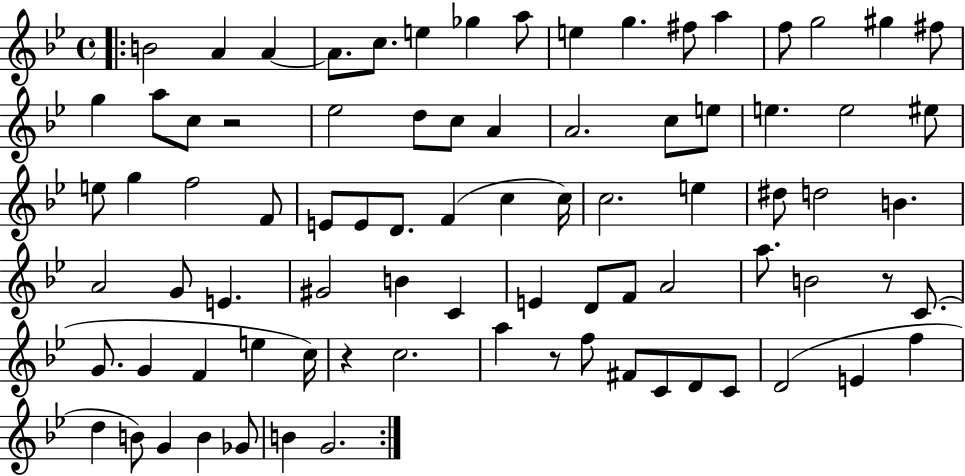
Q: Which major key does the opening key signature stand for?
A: Bb major